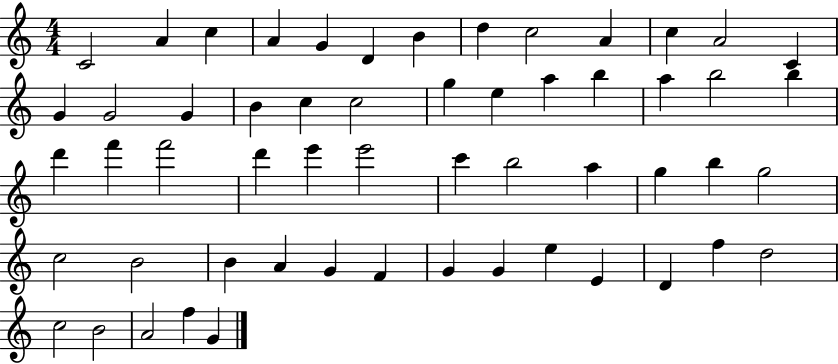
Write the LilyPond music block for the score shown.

{
  \clef treble
  \numericTimeSignature
  \time 4/4
  \key c \major
  c'2 a'4 c''4 | a'4 g'4 d'4 b'4 | d''4 c''2 a'4 | c''4 a'2 c'4 | \break g'4 g'2 g'4 | b'4 c''4 c''2 | g''4 e''4 a''4 b''4 | a''4 b''2 b''4 | \break d'''4 f'''4 f'''2 | d'''4 e'''4 e'''2 | c'''4 b''2 a''4 | g''4 b''4 g''2 | \break c''2 b'2 | b'4 a'4 g'4 f'4 | g'4 g'4 e''4 e'4 | d'4 f''4 d''2 | \break c''2 b'2 | a'2 f''4 g'4 | \bar "|."
}